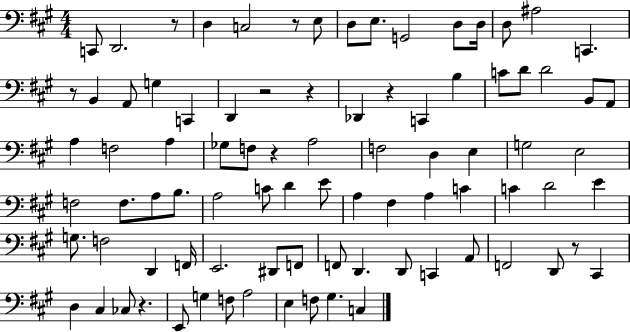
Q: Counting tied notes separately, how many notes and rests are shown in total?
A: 87